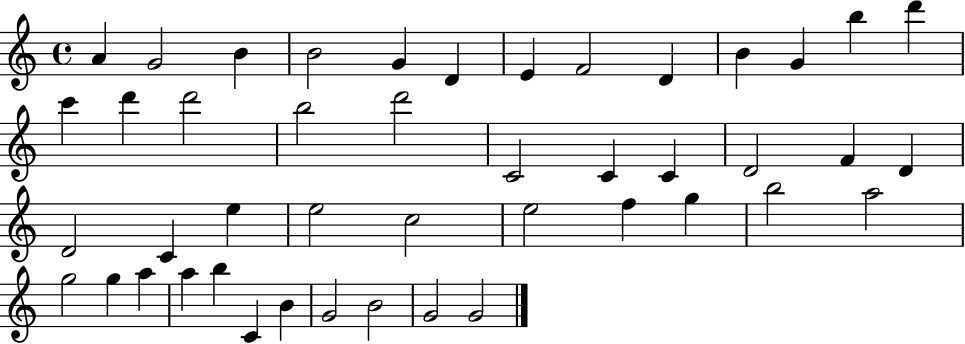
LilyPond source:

{
  \clef treble
  \time 4/4
  \defaultTimeSignature
  \key c \major
  a'4 g'2 b'4 | b'2 g'4 d'4 | e'4 f'2 d'4 | b'4 g'4 b''4 d'''4 | \break c'''4 d'''4 d'''2 | b''2 d'''2 | c'2 c'4 c'4 | d'2 f'4 d'4 | \break d'2 c'4 e''4 | e''2 c''2 | e''2 f''4 g''4 | b''2 a''2 | \break g''2 g''4 a''4 | a''4 b''4 c'4 b'4 | g'2 b'2 | g'2 g'2 | \break \bar "|."
}